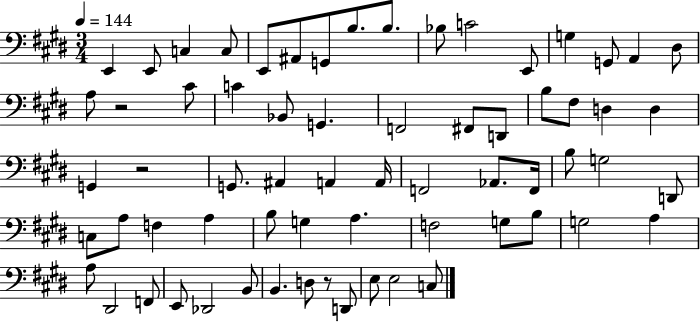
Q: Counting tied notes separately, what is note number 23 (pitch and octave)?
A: F#2